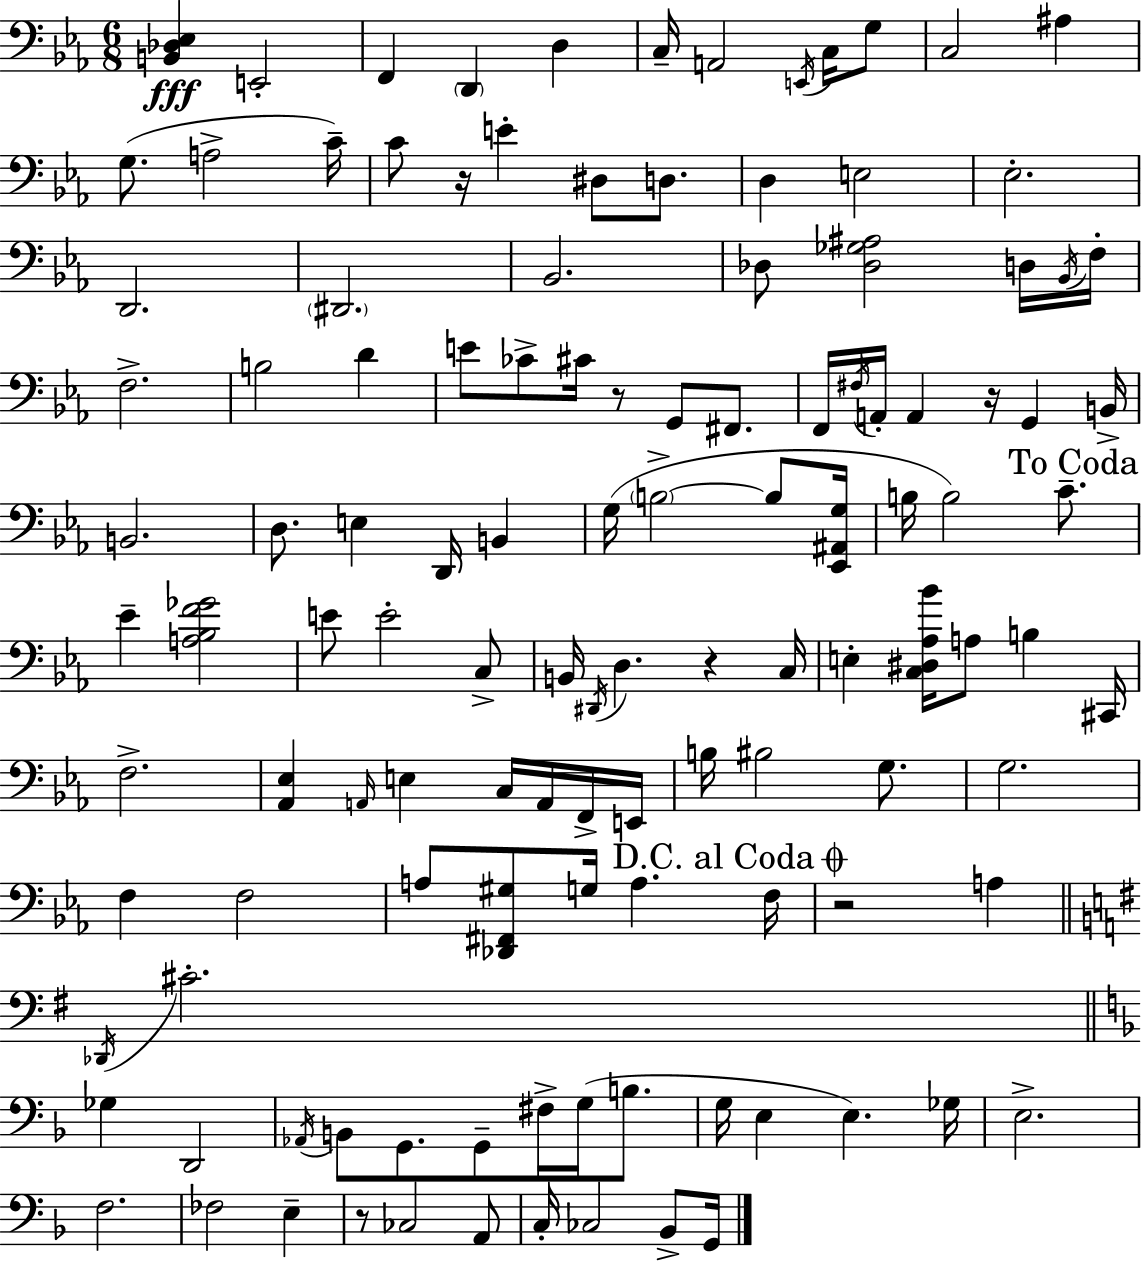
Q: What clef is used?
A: bass